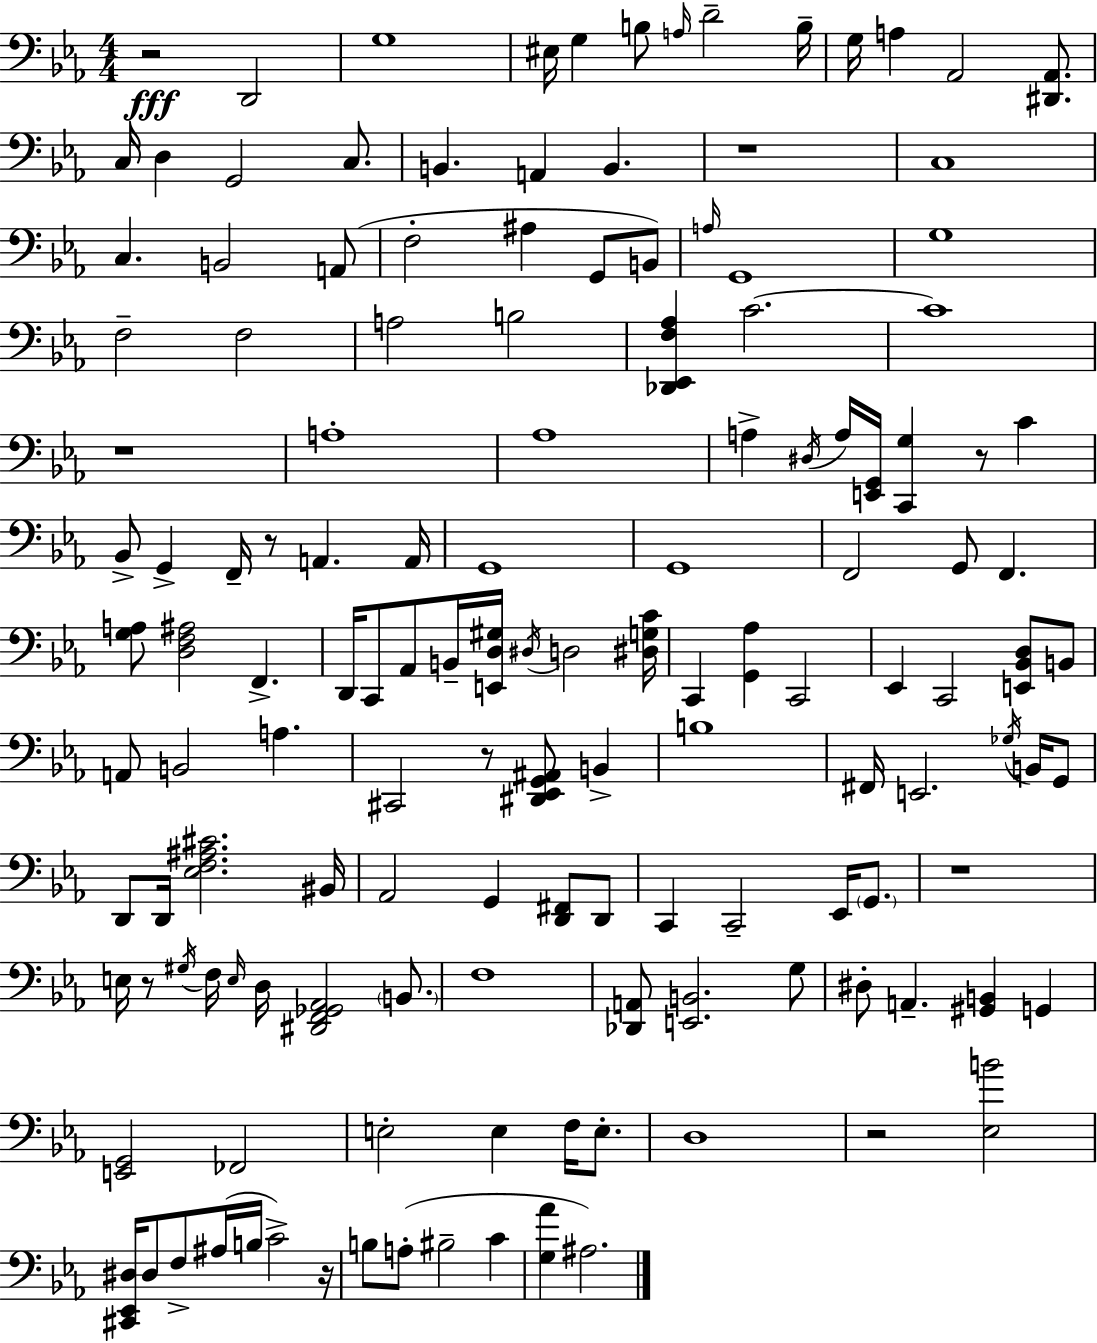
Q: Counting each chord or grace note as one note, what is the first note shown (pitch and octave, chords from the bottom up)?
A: D2